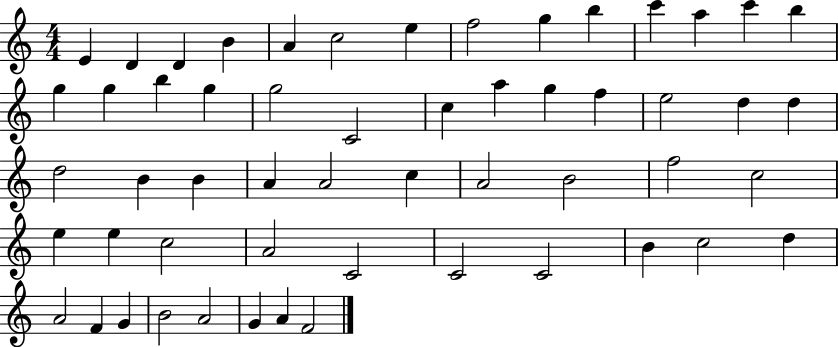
{
  \clef treble
  \numericTimeSignature
  \time 4/4
  \key c \major
  e'4 d'4 d'4 b'4 | a'4 c''2 e''4 | f''2 g''4 b''4 | c'''4 a''4 c'''4 b''4 | \break g''4 g''4 b''4 g''4 | g''2 c'2 | c''4 a''4 g''4 f''4 | e''2 d''4 d''4 | \break d''2 b'4 b'4 | a'4 a'2 c''4 | a'2 b'2 | f''2 c''2 | \break e''4 e''4 c''2 | a'2 c'2 | c'2 c'2 | b'4 c''2 d''4 | \break a'2 f'4 g'4 | b'2 a'2 | g'4 a'4 f'2 | \bar "|."
}